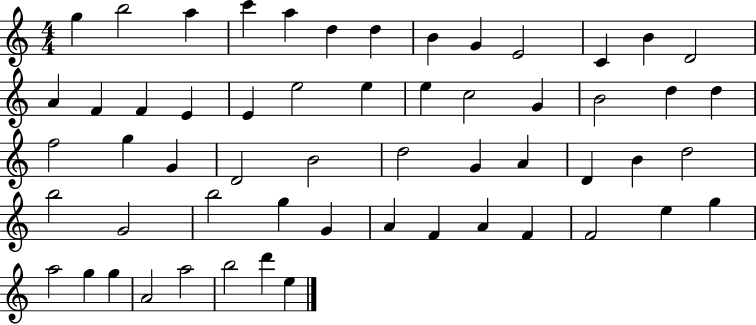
G5/q B5/h A5/q C6/q A5/q D5/q D5/q B4/q G4/q E4/h C4/q B4/q D4/h A4/q F4/q F4/q E4/q E4/q E5/h E5/q E5/q C5/h G4/q B4/h D5/q D5/q F5/h G5/q G4/q D4/h B4/h D5/h G4/q A4/q D4/q B4/q D5/h B5/h G4/h B5/h G5/q G4/q A4/q F4/q A4/q F4/q F4/h E5/q G5/q A5/h G5/q G5/q A4/h A5/h B5/h D6/q E5/q